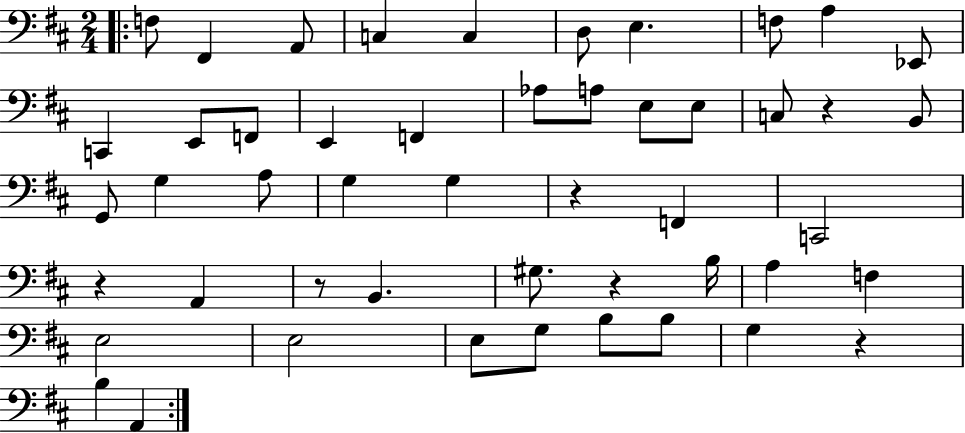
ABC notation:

X:1
T:
M:2/4
L:1/8
K:D clef=bass
|: =F, ^F,,2 A,, | =C,2 =C,2 | D, E,3 | =F, A,2 _E,, |
=C,,2 E,, =F,, | E,,2 =F,,2 | _A, =A, E, E, | =C, z2 B,, |
G,, G,2 A, | G,2 G,2 | z2 =F,,2 | =C,,4 |
z2 A,,2 | z B,,3 | ^G,3/2 z2 B,/2 | A,2 =F,2 |
E,4 | E,4 | E, G, B, B, | G,2 z2 |
B,2 A,,2 :|